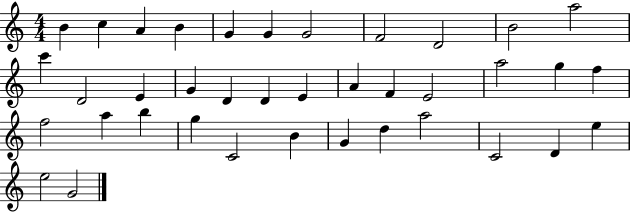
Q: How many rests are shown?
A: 0